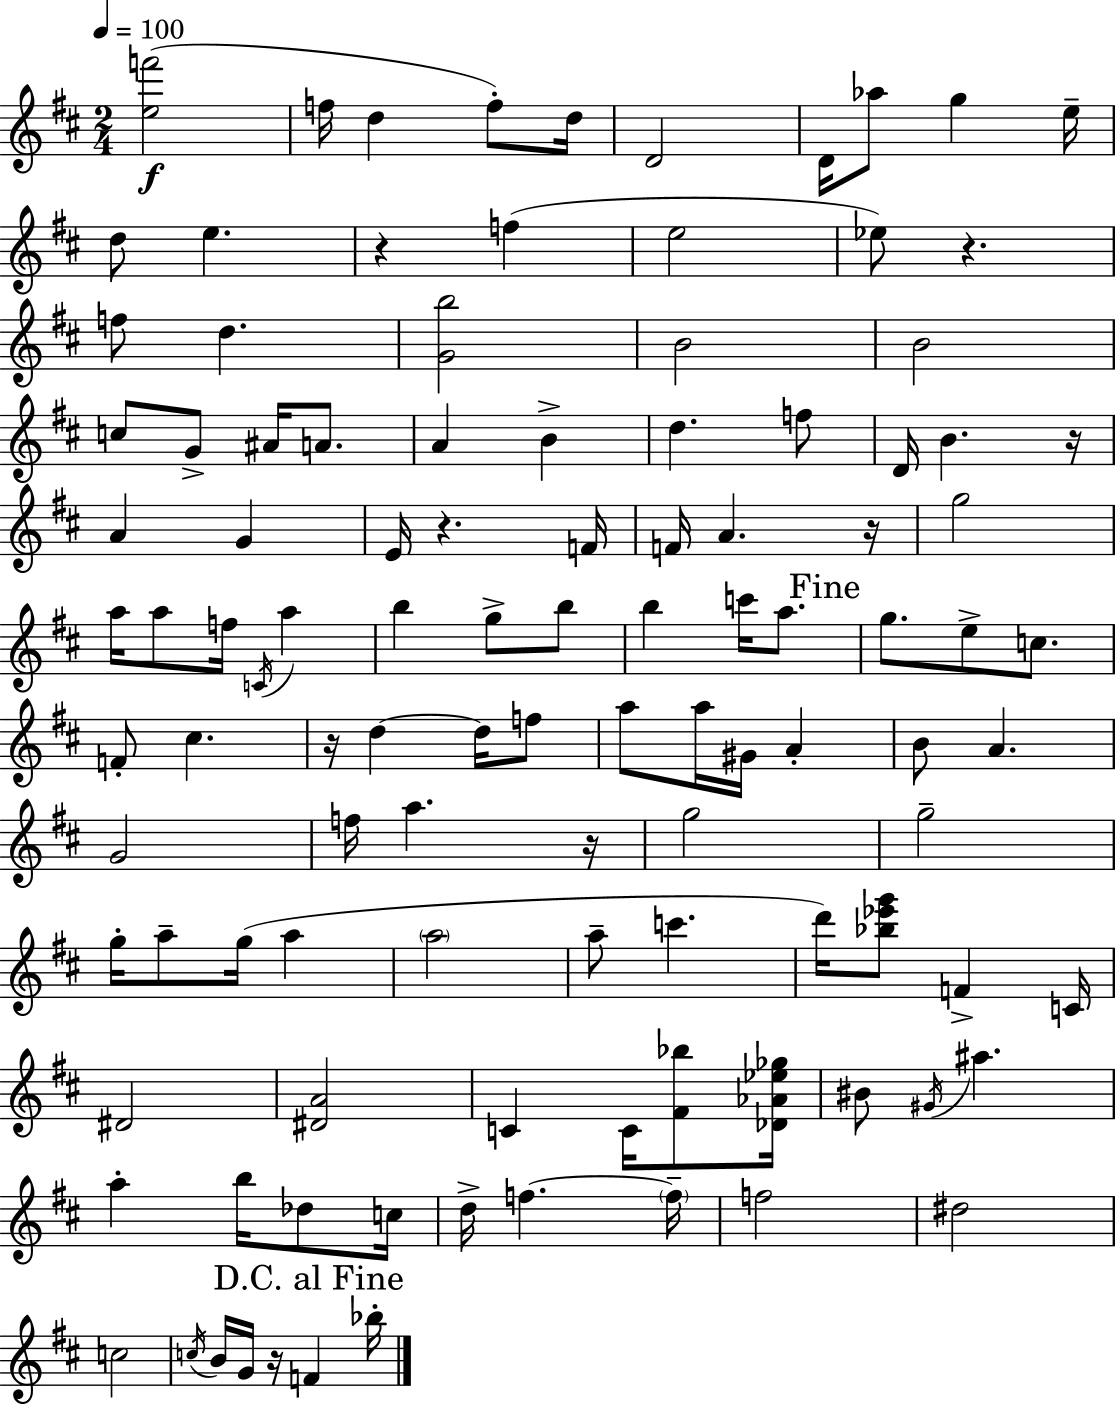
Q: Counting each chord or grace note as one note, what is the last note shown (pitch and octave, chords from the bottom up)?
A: Bb5